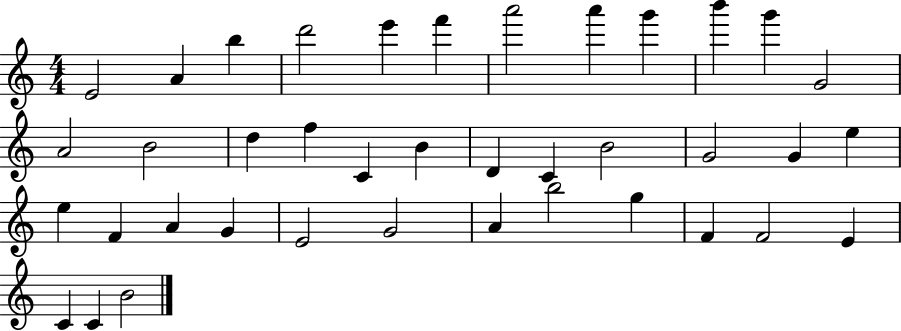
{
  \clef treble
  \numericTimeSignature
  \time 4/4
  \key c \major
  e'2 a'4 b''4 | d'''2 e'''4 f'''4 | a'''2 a'''4 g'''4 | b'''4 g'''4 g'2 | \break a'2 b'2 | d''4 f''4 c'4 b'4 | d'4 c'4 b'2 | g'2 g'4 e''4 | \break e''4 f'4 a'4 g'4 | e'2 g'2 | a'4 b''2 g''4 | f'4 f'2 e'4 | \break c'4 c'4 b'2 | \bar "|."
}